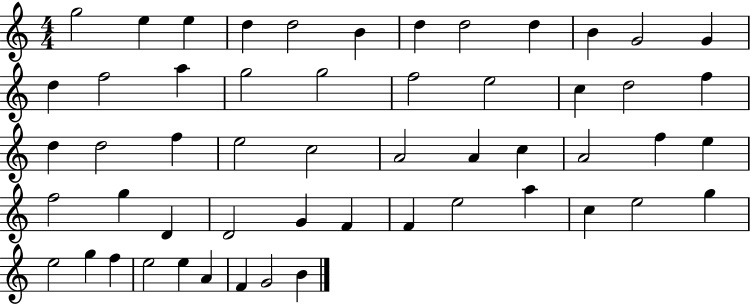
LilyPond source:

{
  \clef treble
  \numericTimeSignature
  \time 4/4
  \key c \major
  g''2 e''4 e''4 | d''4 d''2 b'4 | d''4 d''2 d''4 | b'4 g'2 g'4 | \break d''4 f''2 a''4 | g''2 g''2 | f''2 e''2 | c''4 d''2 f''4 | \break d''4 d''2 f''4 | e''2 c''2 | a'2 a'4 c''4 | a'2 f''4 e''4 | \break f''2 g''4 d'4 | d'2 g'4 f'4 | f'4 e''2 a''4 | c''4 e''2 g''4 | \break e''2 g''4 f''4 | e''2 e''4 a'4 | f'4 g'2 b'4 | \bar "|."
}